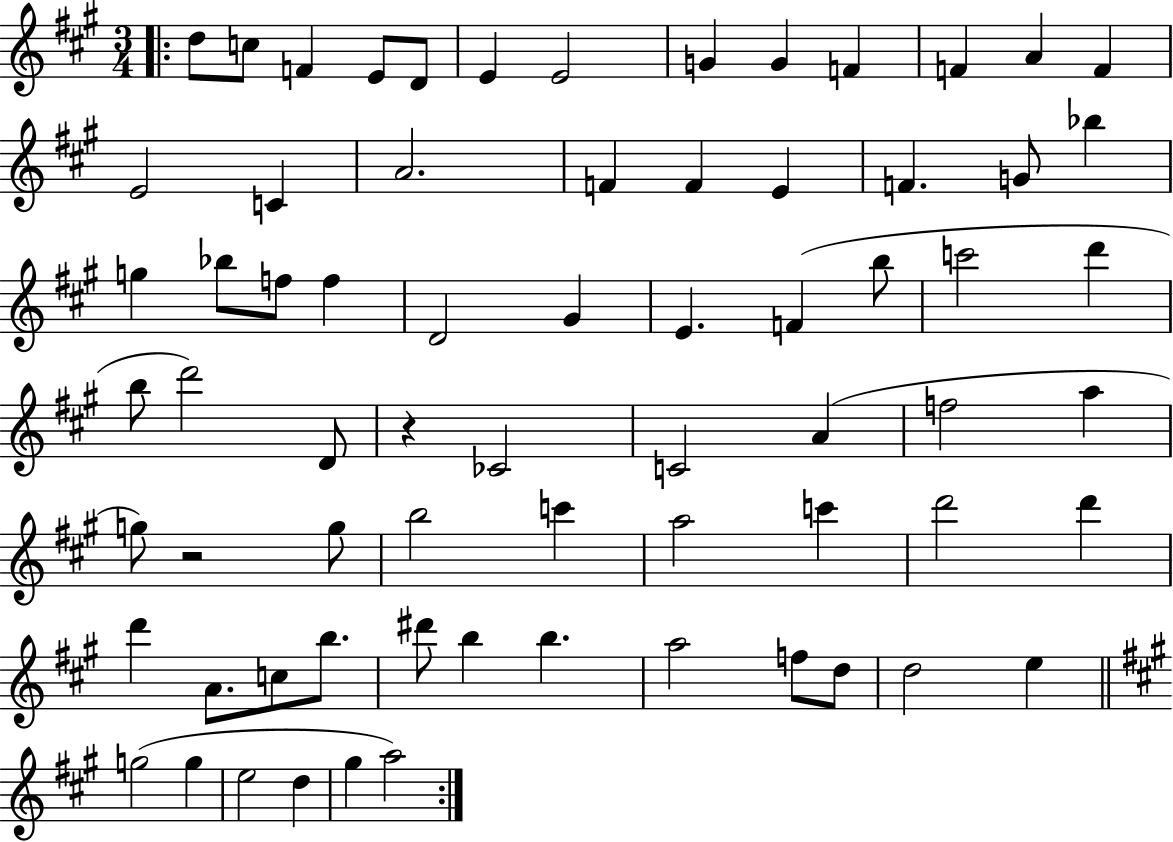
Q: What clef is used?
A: treble